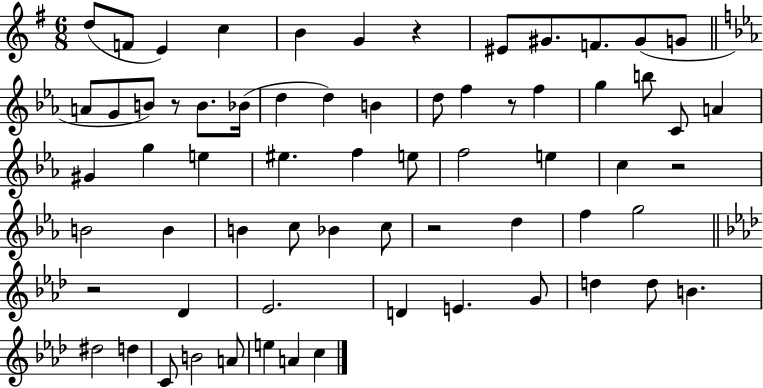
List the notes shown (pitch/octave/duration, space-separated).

D5/e F4/e E4/q C5/q B4/q G4/q R/q E#4/e G#4/e. F4/e. G#4/e G4/e A4/e G4/e B4/e R/e B4/e. Bb4/s D5/q D5/q B4/q D5/e F5/q R/e F5/q G5/q B5/e C4/e A4/q G#4/q G5/q E5/q E#5/q. F5/q E5/e F5/h E5/q C5/q R/h B4/h B4/q B4/q C5/e Bb4/q C5/e R/h D5/q F5/q G5/h R/h Db4/q Eb4/h. D4/q E4/q. G4/e D5/q D5/e B4/q. D#5/h D5/q C4/e B4/h A4/e E5/q A4/q C5/q